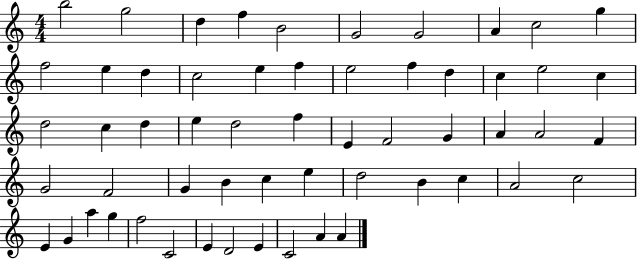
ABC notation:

X:1
T:
M:4/4
L:1/8
K:C
b4 g4 | d2 f2 B4 | G4 G4 | A2 c4 g2 |
f4 e2 d2 | c4 e2 f2 | e4 f2 d2 | c2 e4 c2 |
d4 c2 d2 | e2 d4 f2 | E2 F4 G2 | A2 A4 F2 |
G4 F4 | G2 B2 c2 e2 | d4 B2 c2 | A4 c4 |
E2 G2 a2 g2 | f4 C4 | E2 D4 E2 | C4 A2 A2 |]